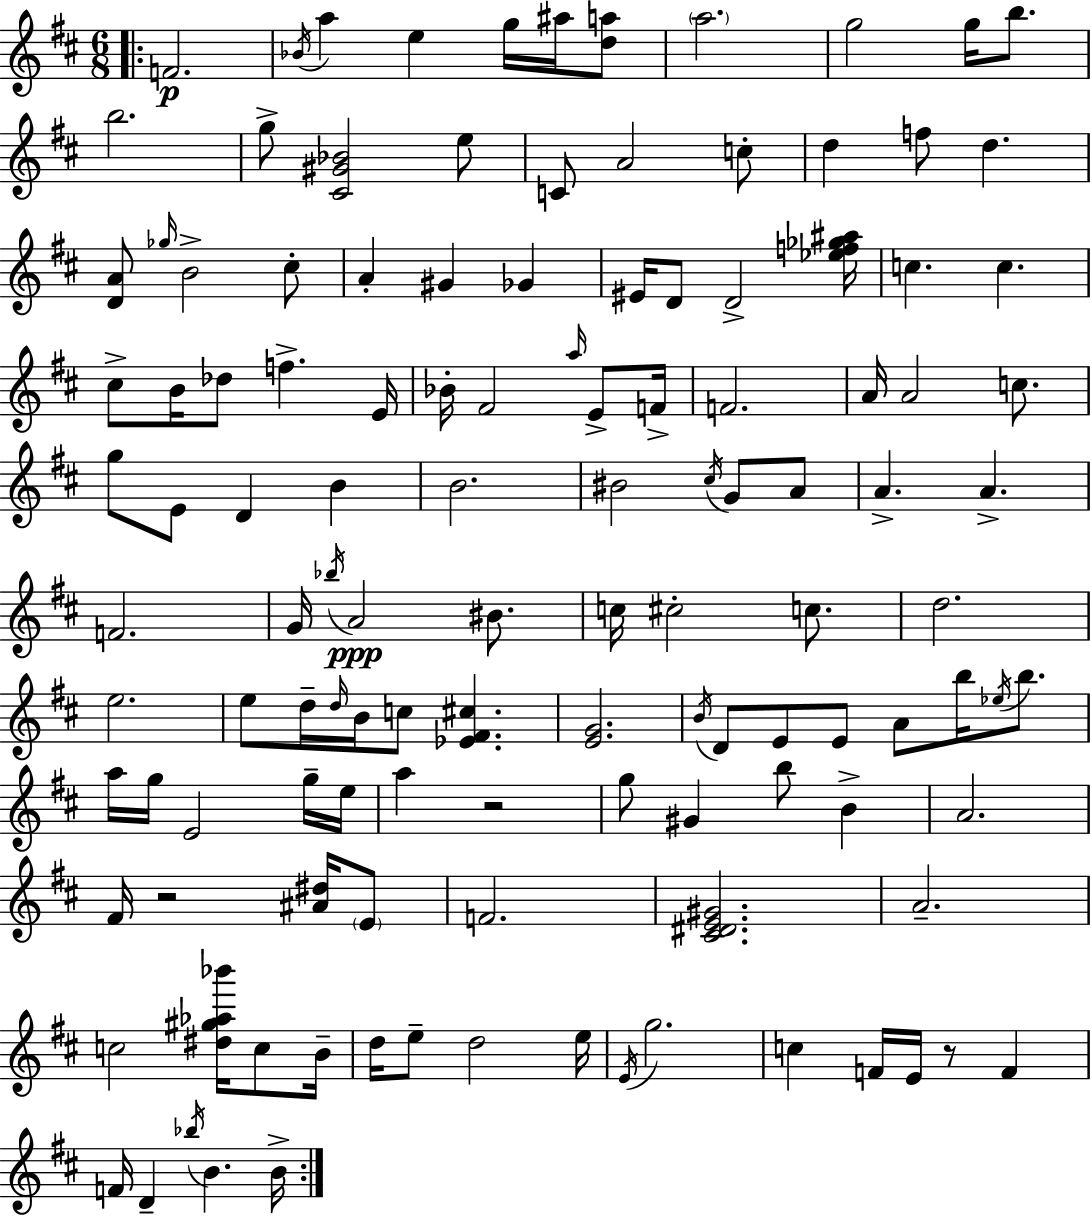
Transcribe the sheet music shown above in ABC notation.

X:1
T:
M:6/8
L:1/8
K:D
|: !p!=F6 | {/_B/2} a2 e2 g/2 ^a/2 [d=a] | a6 | g4 g/2 b3/2 |
b6 | !accent!g [C^G_B]4 e | =C A4 .=c | d2 =f d3 |
[DA] {_g/2} !accent!B4 .c | .A2 ^G2 _G2 | ^E/2 D !accent!D4 [_e=f_g^a]/2 | =c3 =c3 |
!accent!c B/2 _d !accent!=f3 E/2 | ._B/2 F4 {a/2} !accent!E !accent!=F/2 | =F6 | A/2 A4 =c3/2 |
g E D2 B2 | B6 | ^B4 {/c/2} G A | !accent!A3 !accent!A3 |
=F6 | G/2 {/_b/2} !ppp!A4 ^B3/2 | =c/2 .^c4 =c3/2 | d6 |
e6 | e !tenuto!d/2 {d/2} B/2 =c [_EF^c]3 | [EG]6 | {/B/2} D E E A b/2 {/_e/2} b3/2 |
a/2 g/2 E4 !tenuto!g/2 e/2 | a2 z4 | g ^G2 b !accent!B2 | A6 |
F/2 z4 [^A^d]/2 E | =F6 | [C^DE^G]6 | !tenuto!A6 |
=c4 [^d^g_a_b']/2 =c !tenuto!=B/2 | d/2 !tenuto!e d4 e/2 | {/E/2} g6 | =c2 =F/2 E/2 z =F2 |
=F/2 !tenuto!D2 {/_b/2} =B3 !accent!=B/2 :|